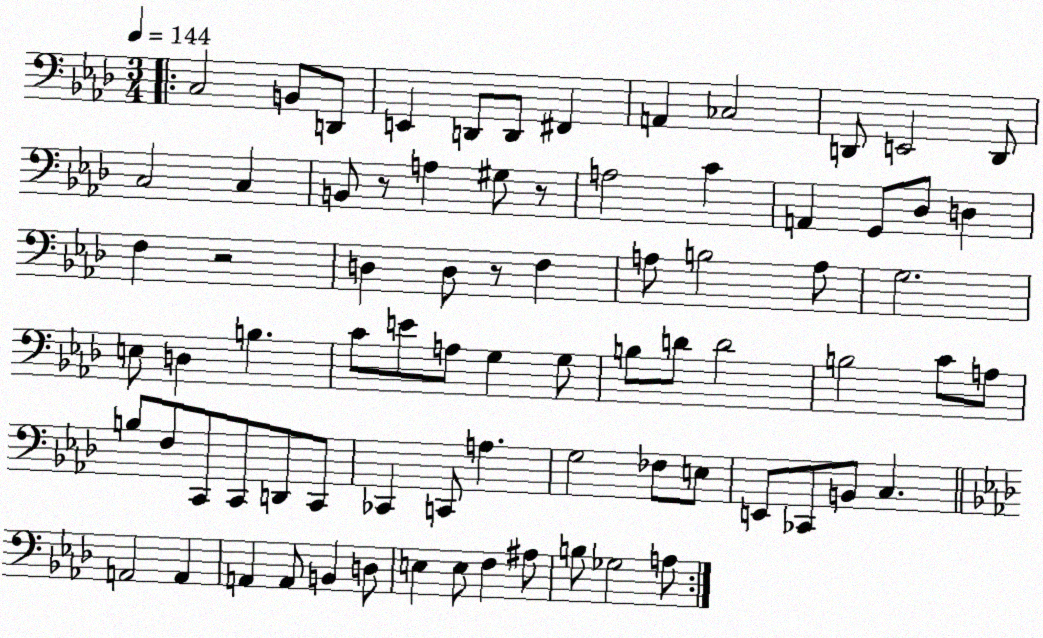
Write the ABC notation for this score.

X:1
T:
M:3/4
L:1/8
Q:1/4=144
K:Ab clef=bass
|: C,4 =B,, =D,, | =E,,2 =D,, =D,, ^F,,2 | =A,,2 _C,4 | =D,, =E,,4 =D,, |
C,4 C,2 | =B,, z =A,2 ^G, z | =A,4 C2 | =A,,2 G,, D, =D,2 |
F,2 z4 | =D,2 =D, z F,2 | =A, =B,4 =A, | G,6 |
=E, =D,2 =B,3 | C =E =A, G,2 G, | =B, =D =D4 | =B,4 C =A, |
=B, F, C,, C,, =D,, C,, | _C,,2 =C,, =A,3 | G,4 _F, =E, | =E,, _C,, =B,, =C,3 ||
K:Ab clef=bass
=A,,4 =A,,2 | =A,,2 =A,, =B,,2 =D, | =E,2 =E, F,2 ^A, | =B, _G,4 =A, :|